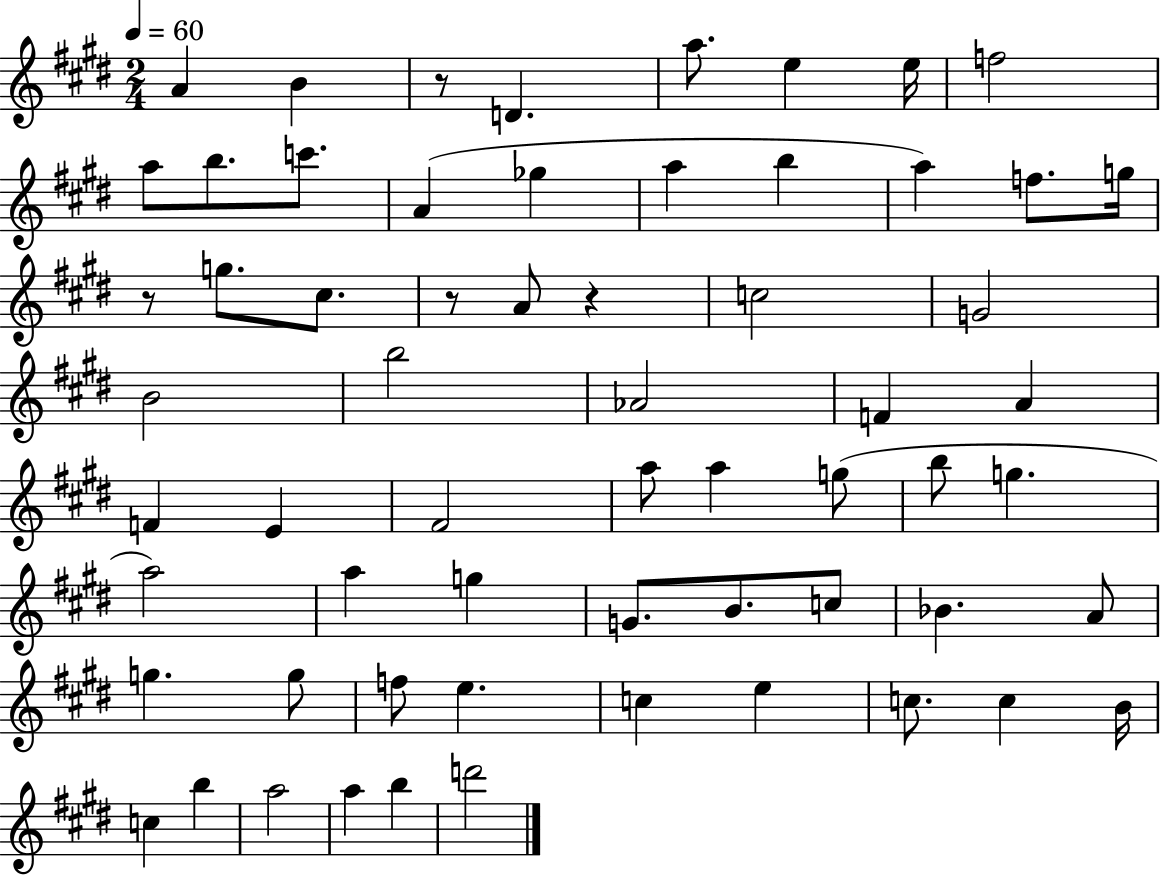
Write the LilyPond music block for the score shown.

{
  \clef treble
  \numericTimeSignature
  \time 2/4
  \key e \major
  \tempo 4 = 60
  a'4 b'4 | r8 d'4. | a''8. e''4 e''16 | f''2 | \break a''8 b''8. c'''8. | a'4( ges''4 | a''4 b''4 | a''4) f''8. g''16 | \break r8 g''8. cis''8. | r8 a'8 r4 | c''2 | g'2 | \break b'2 | b''2 | aes'2 | f'4 a'4 | \break f'4 e'4 | fis'2 | a''8 a''4 g''8( | b''8 g''4. | \break a''2) | a''4 g''4 | g'8. b'8. c''8 | bes'4. a'8 | \break g''4. g''8 | f''8 e''4. | c''4 e''4 | c''8. c''4 b'16 | \break c''4 b''4 | a''2 | a''4 b''4 | d'''2 | \break \bar "|."
}